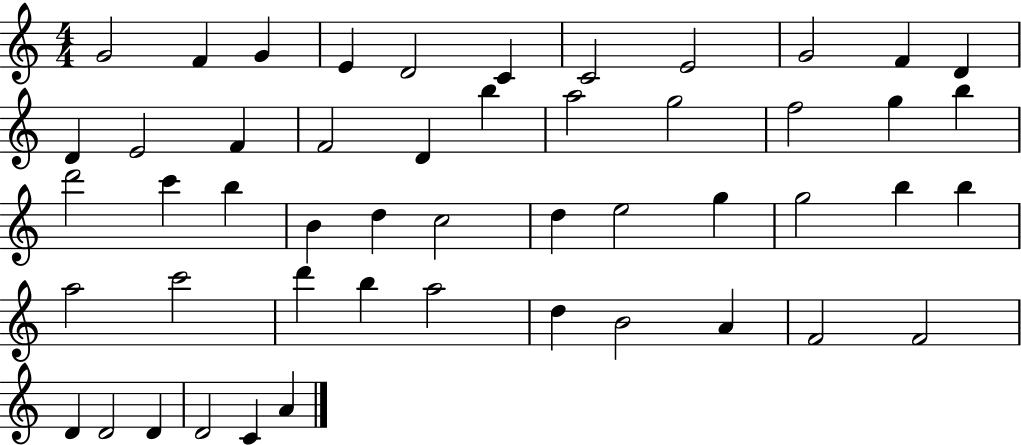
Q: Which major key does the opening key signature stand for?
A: C major